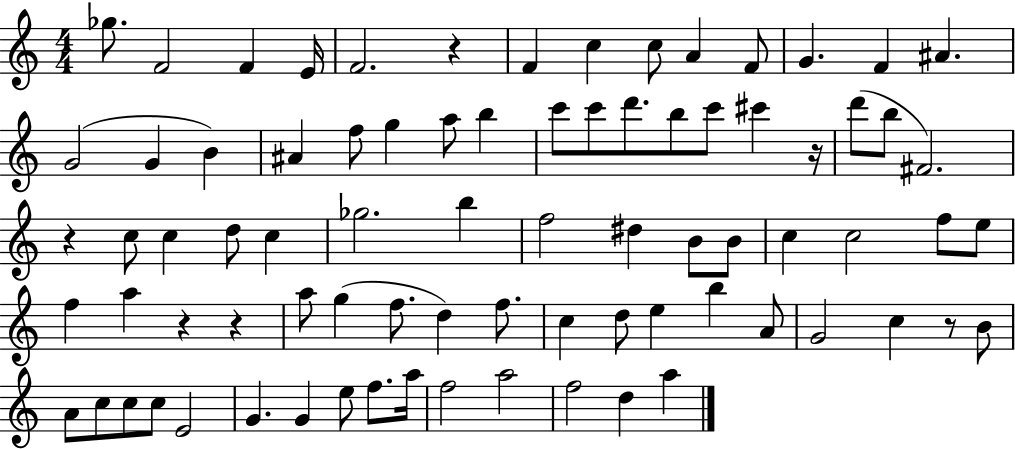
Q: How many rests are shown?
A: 6